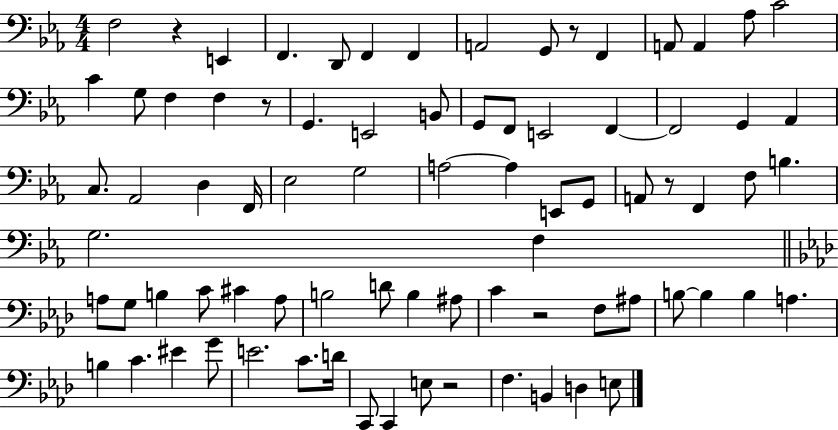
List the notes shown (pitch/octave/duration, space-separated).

F3/h R/q E2/q F2/q. D2/e F2/q F2/q A2/h G2/e R/e F2/q A2/e A2/q Ab3/e C4/h C4/q G3/e F3/q F3/q R/e G2/q. E2/h B2/e G2/e F2/e E2/h F2/q F2/h G2/q Ab2/q C3/e. Ab2/h D3/q F2/s Eb3/h G3/h A3/h A3/q E2/e G2/e A2/e R/e F2/q F3/e B3/q. G3/h. F3/q A3/e G3/e B3/q C4/e C#4/q A3/e B3/h D4/e B3/q A#3/e C4/q R/h F3/e A#3/e B3/e B3/q B3/q A3/q. B3/q C4/q. E#4/q G4/e E4/h. C4/e. D4/s C2/e C2/q E3/e R/h F3/q. B2/q D3/q E3/e